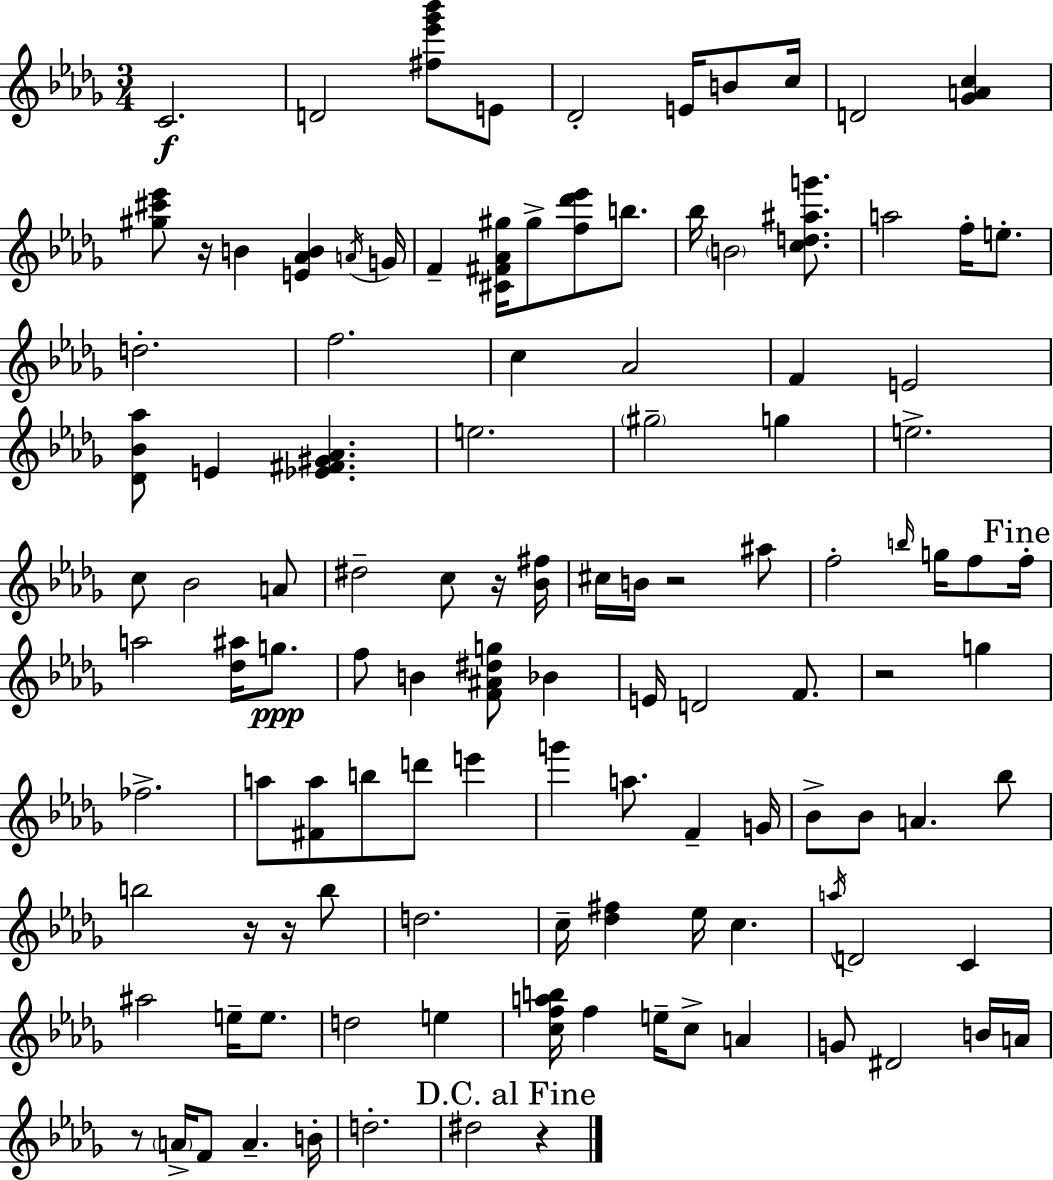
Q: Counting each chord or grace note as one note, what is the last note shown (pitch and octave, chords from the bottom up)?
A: D#5